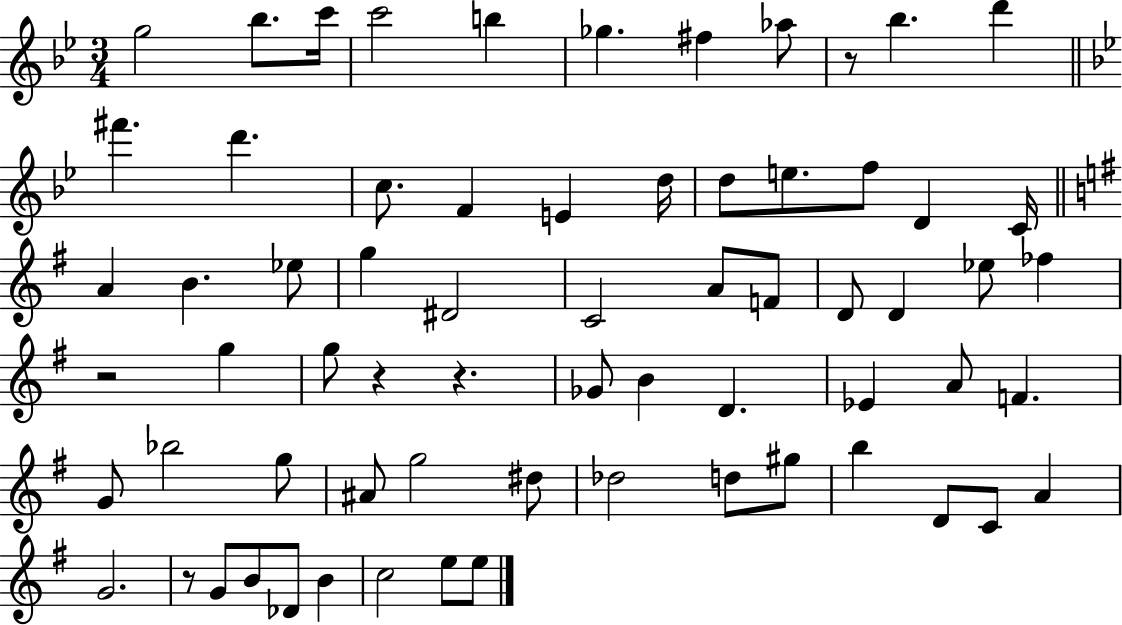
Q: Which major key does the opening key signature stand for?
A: Bb major